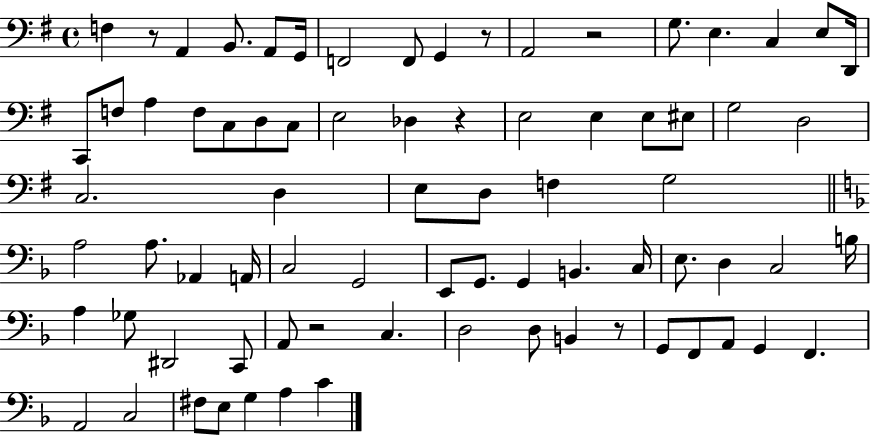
{
  \clef bass
  \time 4/4
  \defaultTimeSignature
  \key g \major
  f4 r8 a,4 b,8. a,8 g,16 | f,2 f,8 g,4 r8 | a,2 r2 | g8. e4. c4 e8 d,16 | \break c,8 f8 a4 f8 c8 d8 c8 | e2 des4 r4 | e2 e4 e8 eis8 | g2 d2 | \break c2. d4 | e8 d8 f4 g2 | \bar "||" \break \key d \minor a2 a8. aes,4 a,16 | c2 g,2 | e,8 g,8. g,4 b,4. c16 | e8. d4 c2 b16 | \break a4 ges8 dis,2 c,8 | a,8 r2 c4. | d2 d8 b,4 r8 | g,8 f,8 a,8 g,4 f,4. | \break a,2 c2 | fis8 e8 g4 a4 c'4 | \bar "|."
}